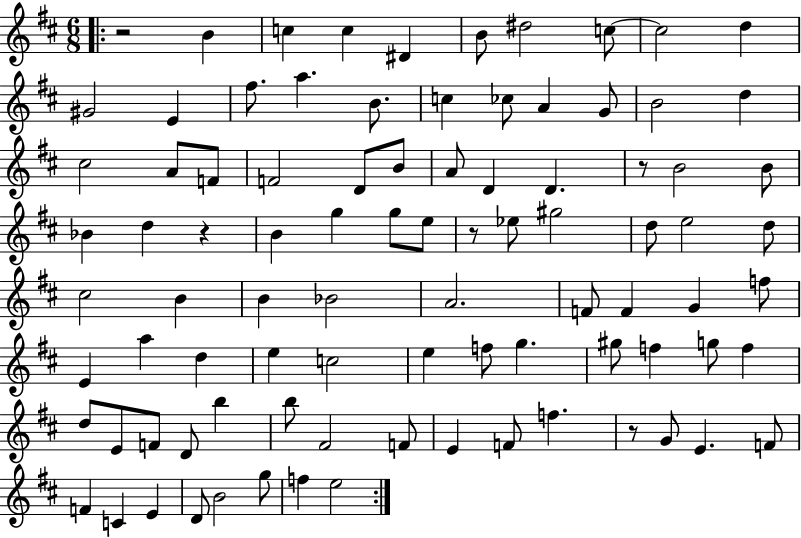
{
  \clef treble
  \numericTimeSignature
  \time 6/8
  \key d \major
  \repeat volta 2 { \bar ".|:" r2 b'4 | c''4 c''4 dis'4 | b'8 dis''2 c''8~ | c''2 d''4 | \break gis'2 e'4 | fis''8. a''4. b'8. | c''4 ces''8 a'4 g'8 | b'2 d''4 | \break cis''2 a'8 f'8 | f'2 d'8 b'8 | a'8 d'4 d'4. | r8 b'2 b'8 | \break bes'4 d''4 r4 | b'4 g''4 g''8 e''8 | r8 ees''8 gis''2 | d''8 e''2 d''8 | \break cis''2 b'4 | b'4 bes'2 | a'2. | f'8 f'4 g'4 f''8 | \break e'4 a''4 d''4 | e''4 c''2 | e''4 f''8 g''4. | gis''8 f''4 g''8 f''4 | \break d''8 e'8 f'8 d'8 b''4 | b''8 fis'2 f'8 | e'4 f'8 f''4. | r8 g'8 e'4. f'8 | \break f'4 c'4 e'4 | d'8 b'2 g''8 | f''4 e''2 | }
}